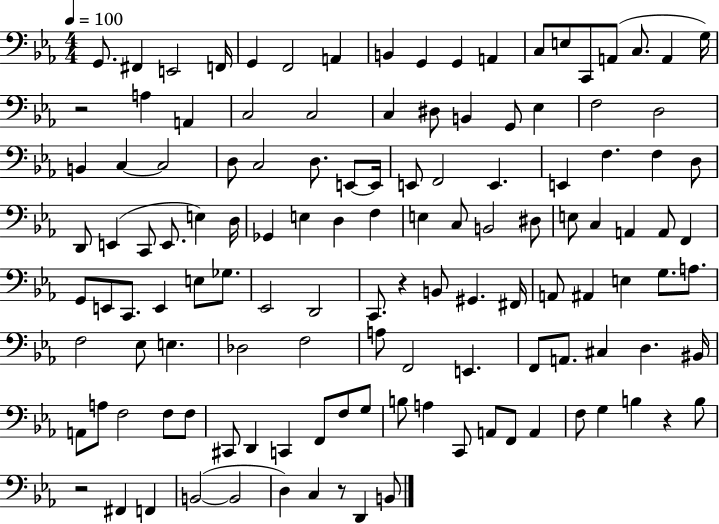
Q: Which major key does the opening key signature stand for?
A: Eb major